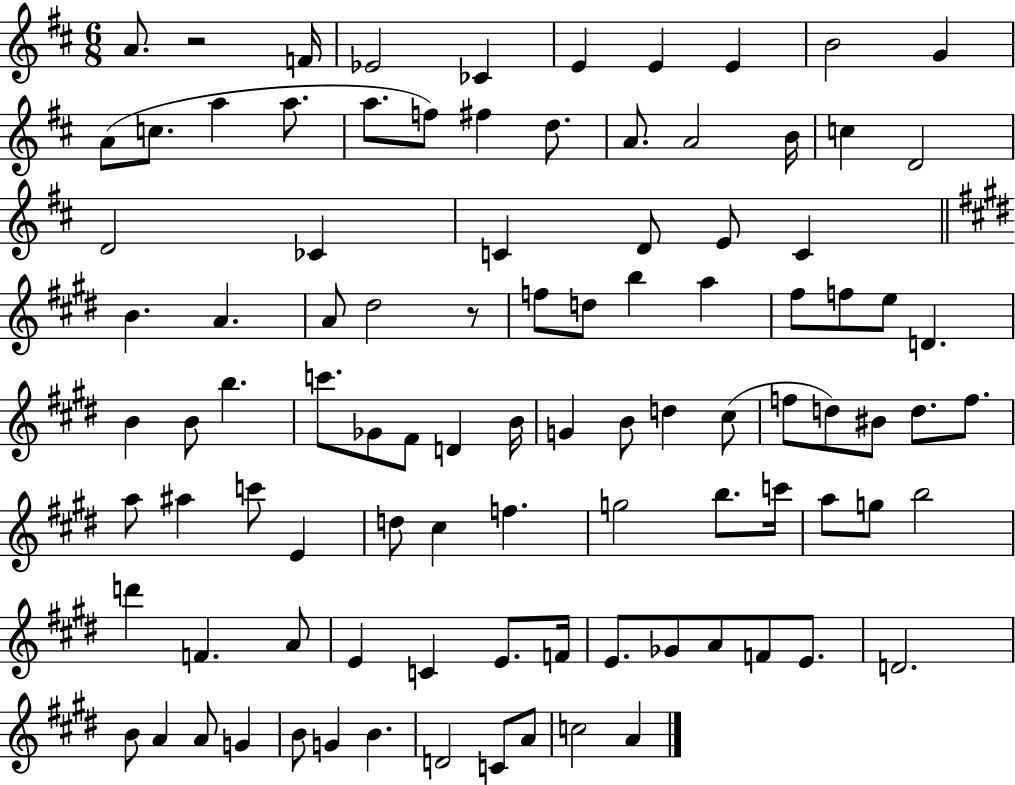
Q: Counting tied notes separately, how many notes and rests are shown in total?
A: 97